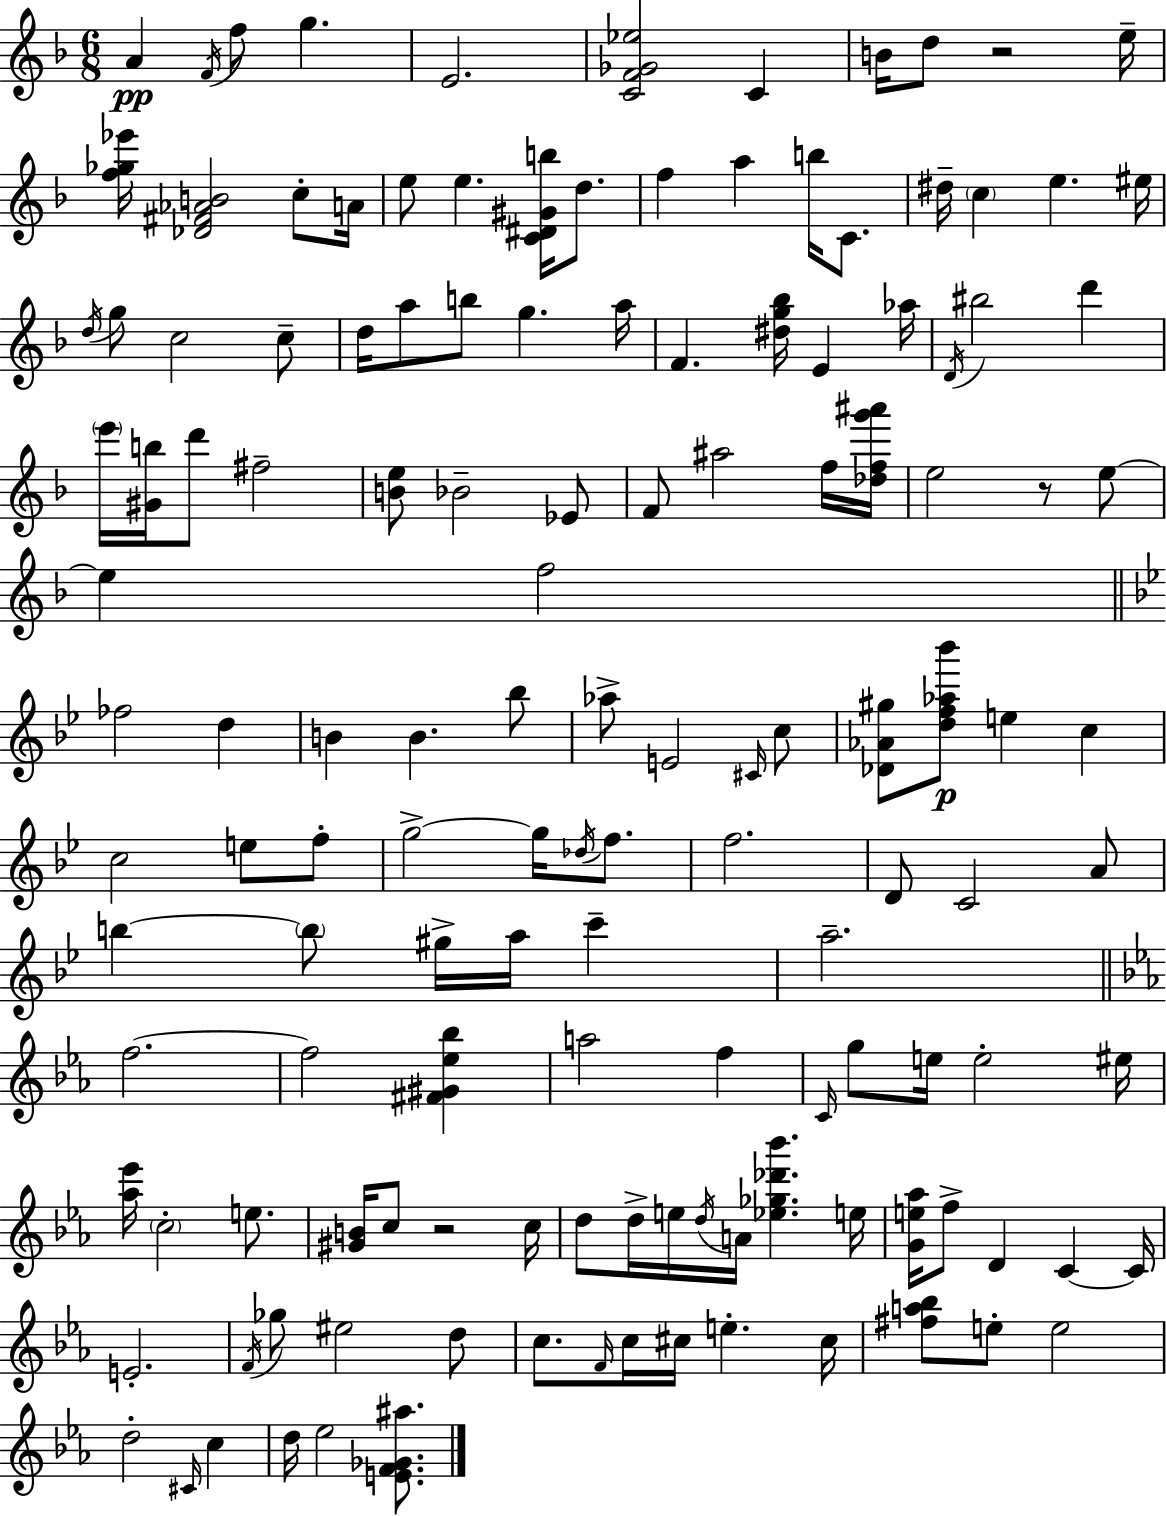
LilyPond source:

{
  \clef treble
  \numericTimeSignature
  \time 6/8
  \key d \minor
  a'4\pp \acciaccatura { f'16 } f''8 g''4. | e'2. | <c' f' ges' ees''>2 c'4 | b'16 d''8 r2 e''16-- | \break <f'' ges'' ees'''>16 <des' fis' aes' b'>2 c''8-. a'16 | e''8 e''4. <c' dis' gis' b''>16 d''8. | f''4 a''4 b''16 c'8. | dis''16-- \parenthesize c''4 e''4. eis''16 | \break \acciaccatura { d''16 } g''8 c''2 c''8-- | d''16 a''8 b''8 g''4. a''16 | f'4. <dis'' g'' bes''>16 e'4 aes''16 | \acciaccatura { d'16 } bis''2 d'''4 | \break \parenthesize e'''16 <gis' b''>16 d'''8 fis''2-- | <b' e''>8 bes'2-- ees'8 | f'8 ais''2 f''16 <des'' f'' g''' ais'''>16 | e''2 r8 e''8~ | \break e''4 f''2 | \bar "||" \break \key bes \major fes''2 d''4 | b'4 b'4. bes''8 | aes''8-> e'2 \grace { cis'16 } c''8 | <des' aes' gis''>8 <d'' f'' aes'' bes'''>8\p e''4 c''4 | \break c''2 e''8 f''8-. | g''2->~ g''16 \acciaccatura { des''16 } f''8. | f''2. | d'8 c'2 a'8 | \break b''4~ \parenthesize b''8 gis''16-> a''16 c'''4-- | a''2.-- | \bar "||" \break \key c \minor f''2.~ | f''2 <fis' gis' ees'' bes''>4 | a''2 f''4 | \grace { c'16 } g''8 e''16 e''2-. eis''16 | \break <aes'' ees'''>16 \parenthesize c''2-. e''8. | <gis' b'>16 c''8 r2 c''16 | d''8 d''16-> e''16 \acciaccatura { d''16 } a'16 <ees'' ges'' des''' bes'''>4. e''16 | <g' e'' aes''>16 f''8-> d'4 c'4~ c'16 | \break e'2.-. | \acciaccatura { f'16 } ges''8 eis''2 d''8 | c''8. \grace { f'16 } c''16 cis''16 e''4.-. cis''16 | <fis'' a'' bes''>8 e''8-. e''2 | \break d''2-. \grace { cis'16 } c''4 | d''16 ees''2 <e' f' ges' ais''>8. | \bar "|."
}